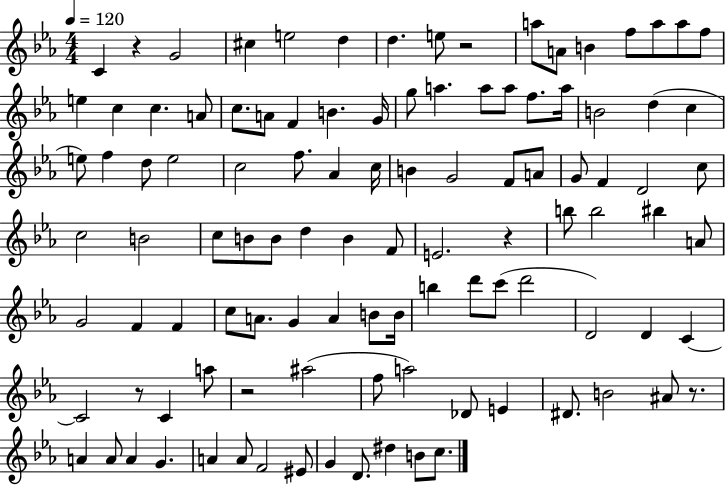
{
  \clef treble
  \numericTimeSignature
  \time 4/4
  \key ees \major
  \tempo 4 = 120
  c'4 r4 g'2 | cis''4 e''2 d''4 | d''4. e''8 r2 | a''8 a'8 b'4 f''8 a''8 a''8 f''8 | \break e''4 c''4 c''4. a'8 | c''8. a'8 f'4 b'4. g'16 | g''8 a''4. a''8 a''8 f''8. a''16 | b'2 d''4( c''4 | \break e''8) f''4 d''8 e''2 | c''2 f''8. aes'4 c''16 | b'4 g'2 f'8 a'8 | g'8 f'4 d'2 c''8 | \break c''2 b'2 | c''8 b'8 b'8 d''4 b'4 f'8 | e'2. r4 | b''8 b''2 bis''4 a'8 | \break g'2 f'4 f'4 | c''8 a'8. g'4 a'4 b'8 b'16 | b''4 d'''8 c'''8( d'''2 | d'2) d'4 c'4~ | \break c'2 r8 c'4 a''8 | r2 ais''2( | f''8 a''2) des'8 e'4 | dis'8. b'2 ais'8 r8. | \break a'4 a'8 a'4 g'4. | a'4 a'8 f'2 eis'8 | g'4 d'8. dis''4 b'8 c''8. | \bar "|."
}